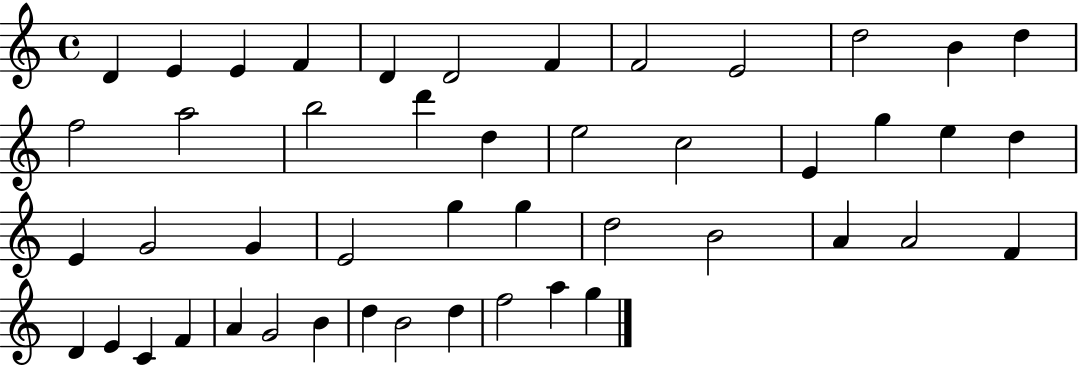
X:1
T:
M:C
L:1/8
K:C
D2 E2 E2 F2 | D2 D4 F2 | F4 E4 | d4 B2 d2 |
f4 a4 | b4 d'2 d2 | e4 c4 | E2 g2 e2 d2 |
E2 G4 G2 | E4 g2 g2 | d4 B4 | A2 A4 F2 |
D2 E2 C2 F2 | A2 G4 B2 | d2 B4 d2 | f4 a2 g2 |]